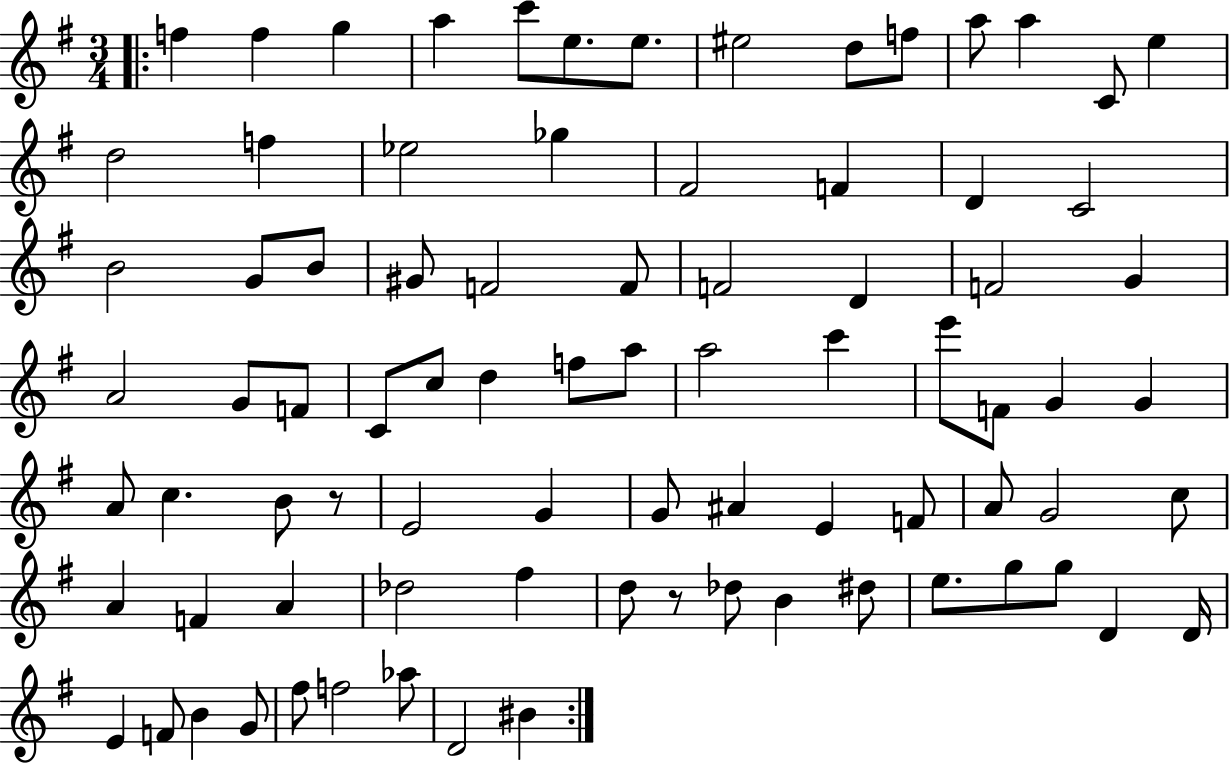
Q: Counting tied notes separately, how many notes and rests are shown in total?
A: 83